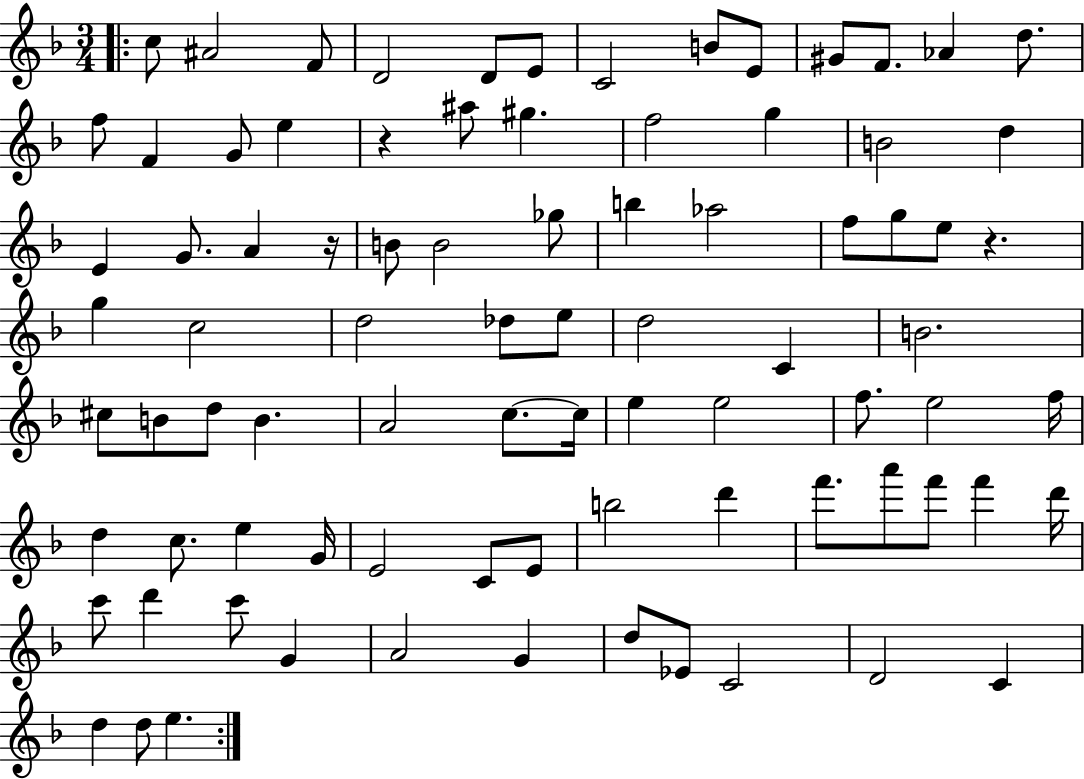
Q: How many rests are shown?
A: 3